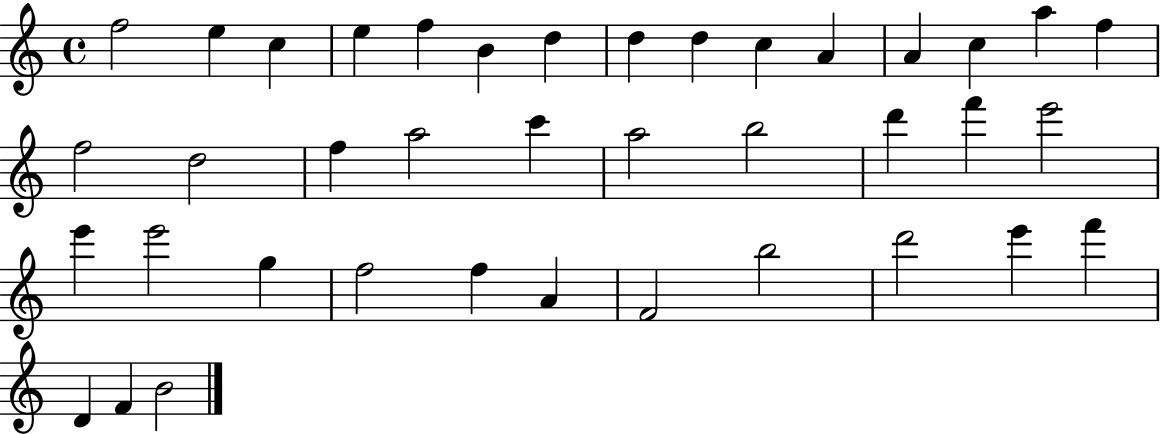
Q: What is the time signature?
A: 4/4